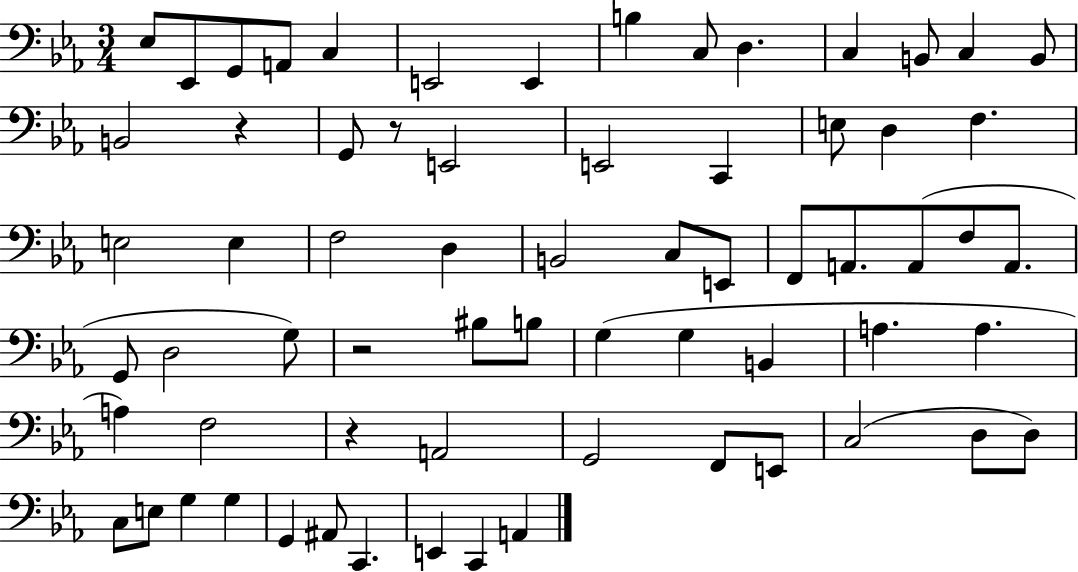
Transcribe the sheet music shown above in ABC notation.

X:1
T:
M:3/4
L:1/8
K:Eb clef=bass
E, E,, G,, =A,, C,2 | =E,,4 =E,,2 | =B,2 C, D,3 | C,2 =B,, C,2 =B,, |
=B,,4 z2 | G,, z =E,,4 | =E,,4 C,,2 | =E, D,2 F,3 |
=E,4 =E,2 | F,4 D,2 | =B,,4 C, =E,, | F,, =A,,3/2 (=A,, F, =A,,3/2 |
G,, D,4 G,) | z4 ^B, =B, | (G,2 G,2 =B,,2 | =A,3 =A,3 |
=A,2) F,4 | z2 =A,,4 | G,,4 F,, =E,, | (C,4 D, D,) |
C, =E, G,2 G,2 | G,,2 ^A,, C,,3 | =E,,2 C,,2 =A,,2 |]